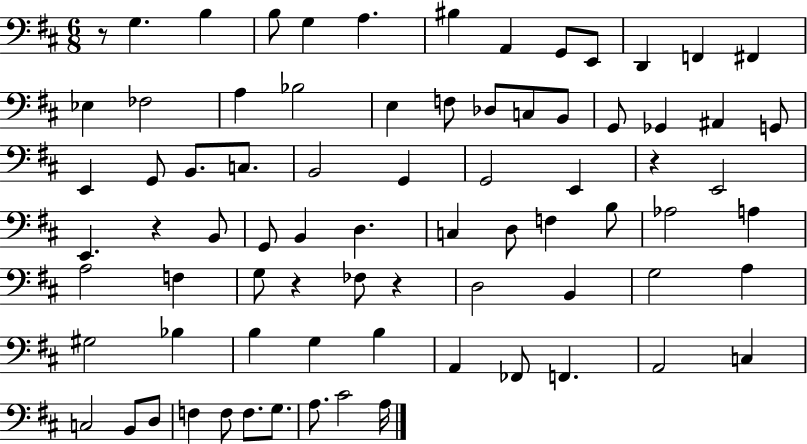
{
  \clef bass
  \numericTimeSignature
  \time 6/8
  \key d \major
  r8 g4. b4 | b8 g4 a4. | bis4 a,4 g,8 e,8 | d,4 f,4 fis,4 | \break ees4 fes2 | a4 bes2 | e4 f8 des8 c8 b,8 | g,8 ges,4 ais,4 g,8 | \break e,4 g,8 b,8. c8. | b,2 g,4 | g,2 e,4 | r4 e,2 | \break e,4. r4 b,8 | g,8 b,4 d4. | c4 d8 f4 b8 | aes2 a4 | \break a2 f4 | g8 r4 fes8 r4 | d2 b,4 | g2 a4 | \break gis2 bes4 | b4 g4 b4 | a,4 fes,8 f,4. | a,2 c4 | \break c2 b,8 d8 | f4 f8 f8. g8. | a8. cis'2 a16 | \bar "|."
}